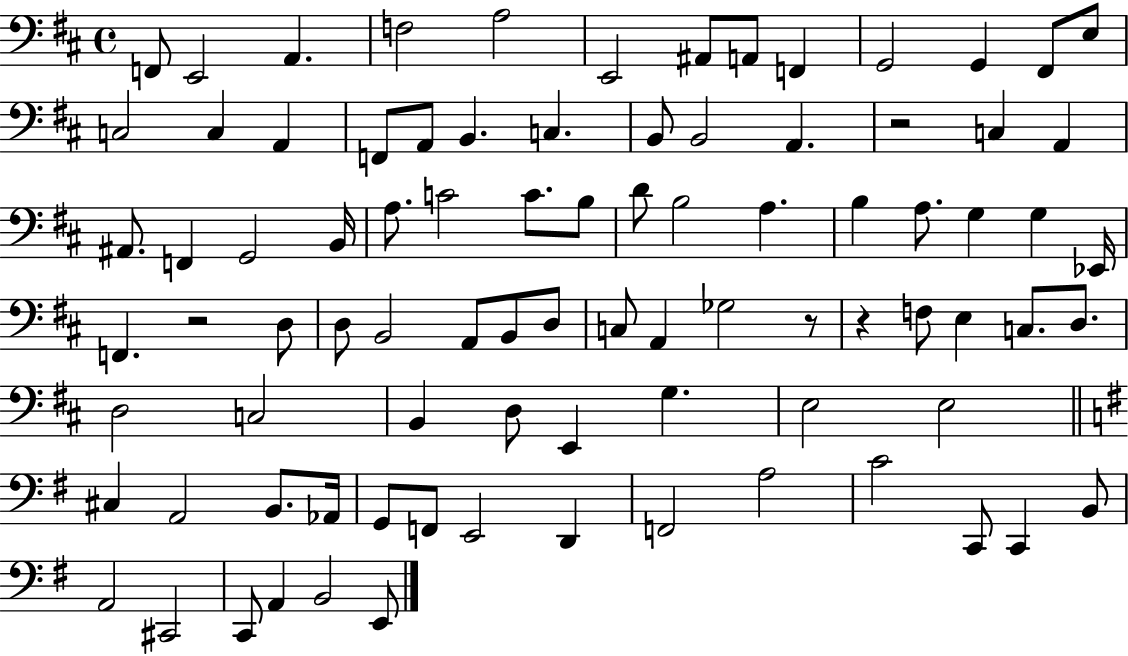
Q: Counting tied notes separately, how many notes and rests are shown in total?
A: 87